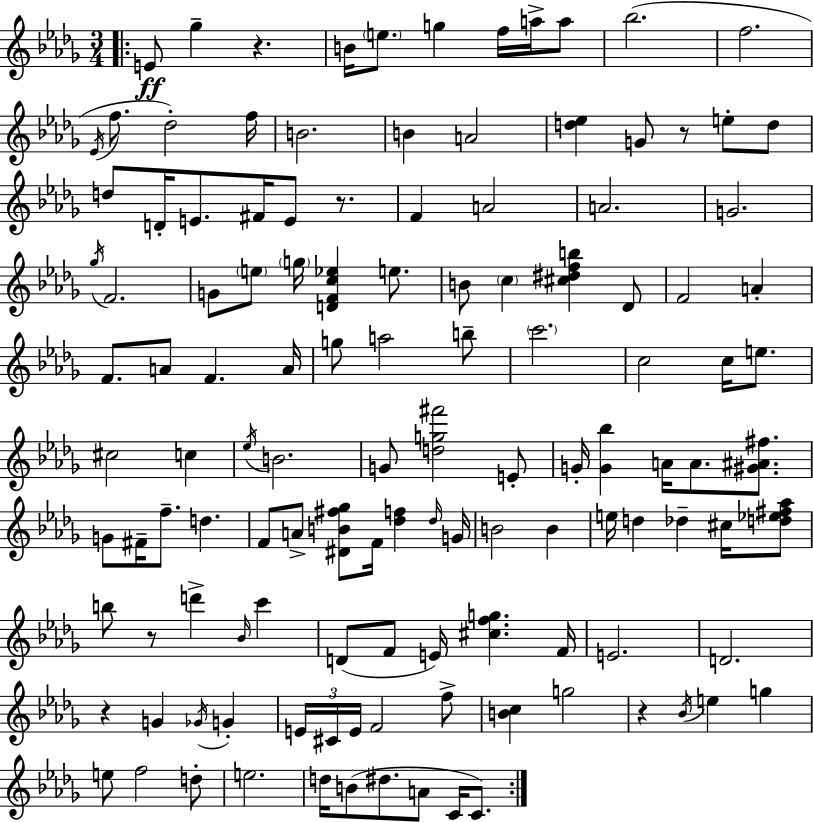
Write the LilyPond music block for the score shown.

{
  \clef treble
  \numericTimeSignature
  \time 3/4
  \key bes \minor
  \repeat volta 2 { \bar ".|:" e'8\ff ges''4-- r4. | b'16 \parenthesize e''8. g''4 f''16 a''16-> a''8 | bes''2.( | f''2. | \break \acciaccatura { ees'16 } f''8. des''2-.) f''16 | b'2. | b'4 a'2 | <d'' ees''>4 g'8 r8 e''8-. d''8 | \break d''8 d'16-. e'8. fis'16 e'8 r8. | f'4 a'2 | a'2. | g'2. | \break \acciaccatura { ges''16 } f'2. | g'8 \parenthesize e''8 \parenthesize g''16 <d' f' c'' ees''>4 e''8. | b'8 \parenthesize c''4 <cis'' dis'' f'' b''>4 des'8 | f'2 a'4-. | \break f'8. a'8 f'4. a'16 | g''8 a''2 b''8-- | \parenthesize c'''2. | c''2 c''16 e''8. | \break cis''2 c''4 | \acciaccatura { ees''16 } b'2. | g'8 <d'' g'' fis'''>2 e'8-. | g'16-. <g' bes''>4 a'16 a'8. <gis' ais' fis''>8. | \break g'8 fis'16-- f''8.-- d''4. | f'8 a'8-> <dis' b' fis'' ges''>8 f'16 <des'' f''>4 \grace { des''16 } g'16 | b'2 b'4 | e''16 d''4 des''4-- cis''16 <d'' ees'' fis'' aes''>8 | \break b''8 r8 d'''4-> \grace { bes'16 } c'''4 | d'8( f'8 e'16) <cis'' f'' g''>4. f'16 | e'2. | d'2. | \break r4 g'4 \acciaccatura { ges'16 } g'4-. | \tuplet 3/2 { e'16 cis'16 e'16 } f'2 f''8-> | <b' c''>4 g''2 | r4 \acciaccatura { bes'16 } e''4 g''4 | \break e''8 f''2 d''8-. | e''2. | d''16 b'8( dis''8. a'8 c'16 c'8.) | }
}